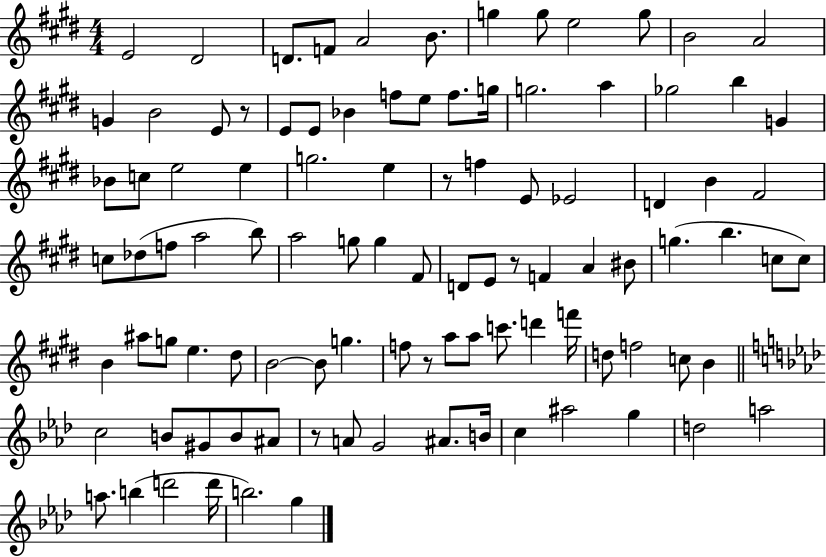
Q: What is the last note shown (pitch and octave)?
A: G5